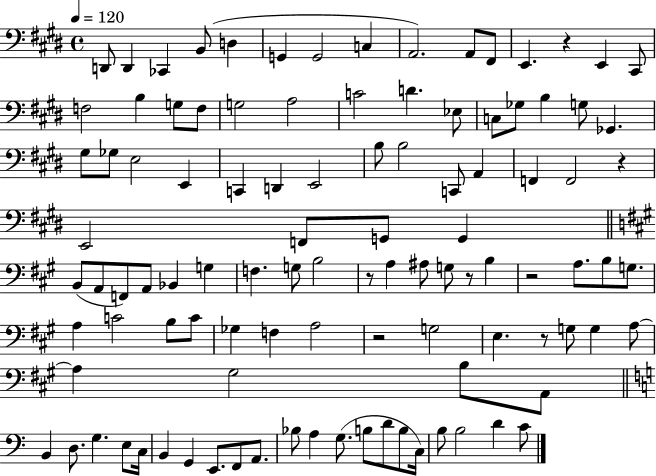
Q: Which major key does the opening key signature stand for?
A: E major